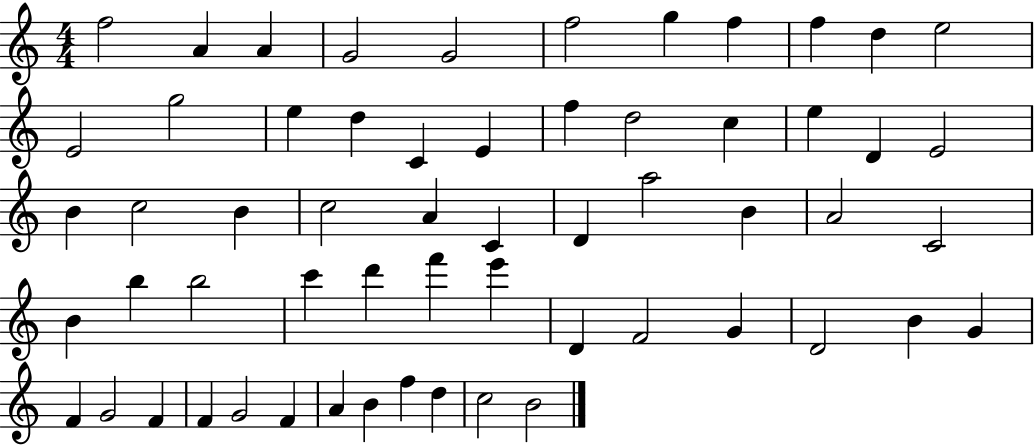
F5/h A4/q A4/q G4/h G4/h F5/h G5/q F5/q F5/q D5/q E5/h E4/h G5/h E5/q D5/q C4/q E4/q F5/q D5/h C5/q E5/q D4/q E4/h B4/q C5/h B4/q C5/h A4/q C4/q D4/q A5/h B4/q A4/h C4/h B4/q B5/q B5/h C6/q D6/q F6/q E6/q D4/q F4/h G4/q D4/h B4/q G4/q F4/q G4/h F4/q F4/q G4/h F4/q A4/q B4/q F5/q D5/q C5/h B4/h